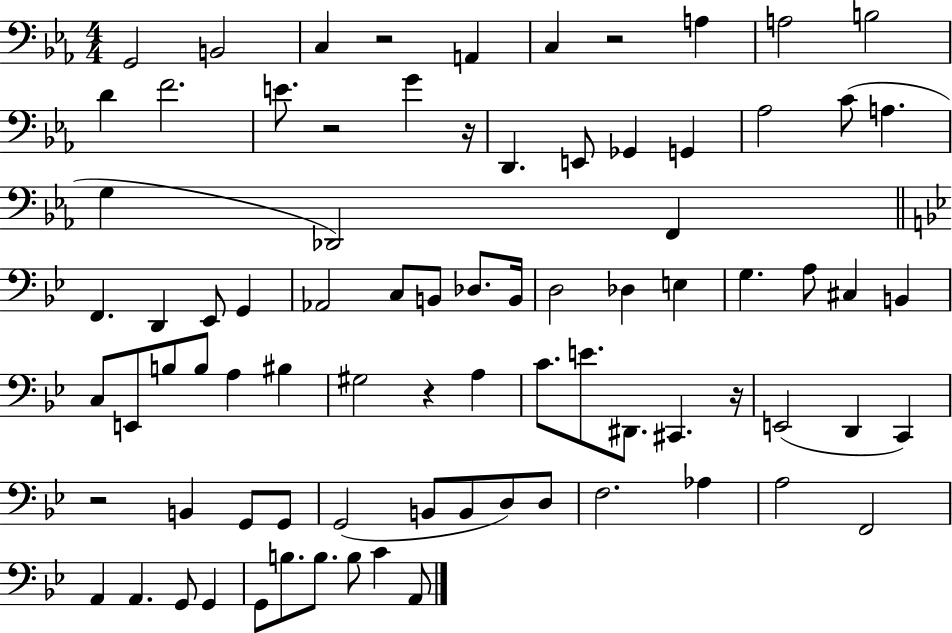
G2/h B2/h C3/q R/h A2/q C3/q R/h A3/q A3/h B3/h D4/q F4/h. E4/e. R/h G4/q R/s D2/q. E2/e Gb2/q G2/q Ab3/h C4/e A3/q. G3/q Db2/h F2/q F2/q. D2/q Eb2/e G2/q Ab2/h C3/e B2/e Db3/e. B2/s D3/h Db3/q E3/q G3/q. A3/e C#3/q B2/q C3/e E2/e B3/e B3/e A3/q B#3/q G#3/h R/q A3/q C4/e. E4/e. D#2/e. C#2/q. R/s E2/h D2/q C2/q R/h B2/q G2/e G2/e G2/h B2/e B2/e D3/e D3/e F3/h. Ab3/q A3/h F2/h A2/q A2/q. G2/e G2/q G2/e B3/e. B3/e. B3/e C4/q A2/e